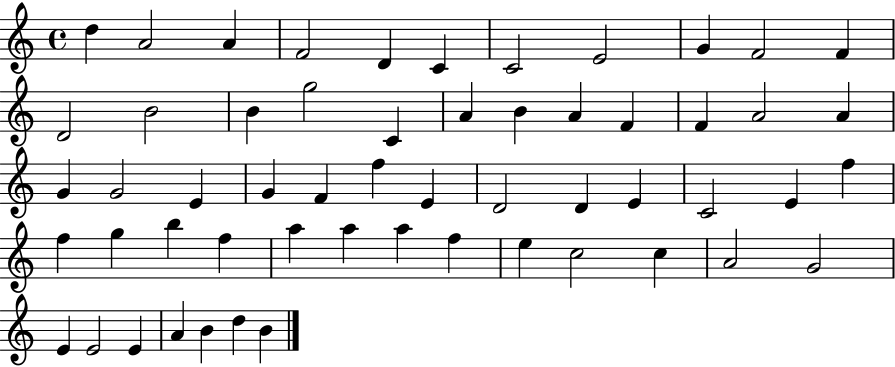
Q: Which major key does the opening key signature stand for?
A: C major